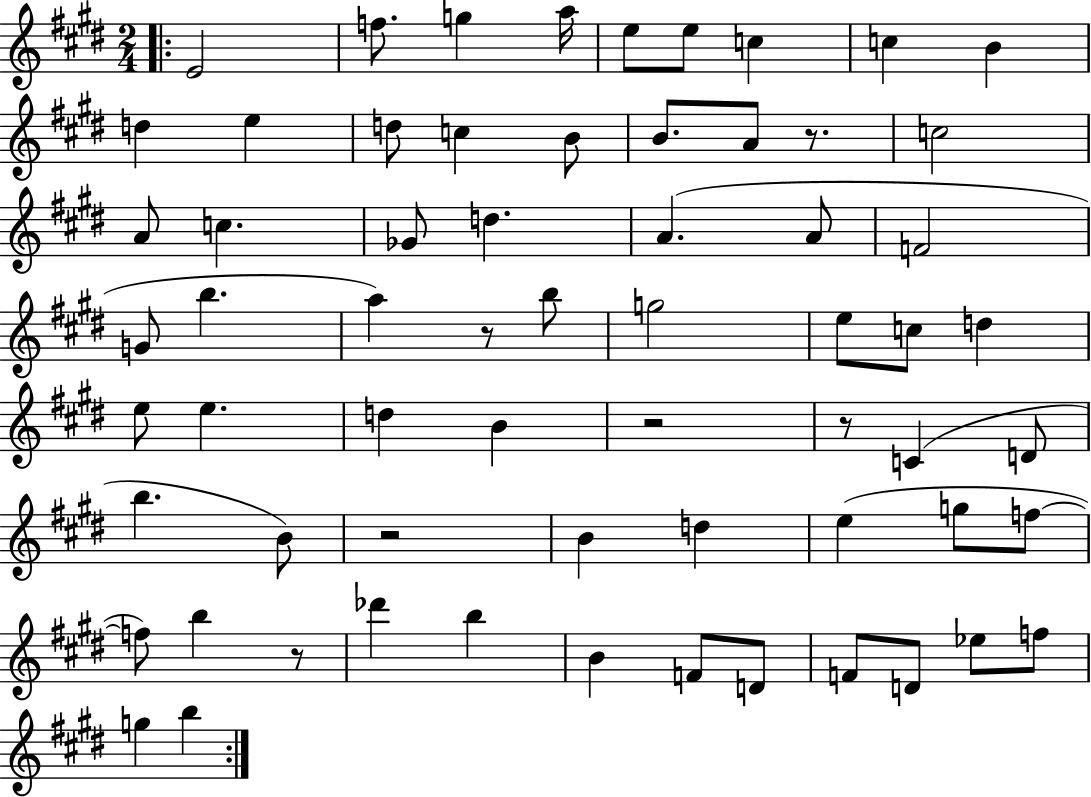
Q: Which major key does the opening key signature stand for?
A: E major